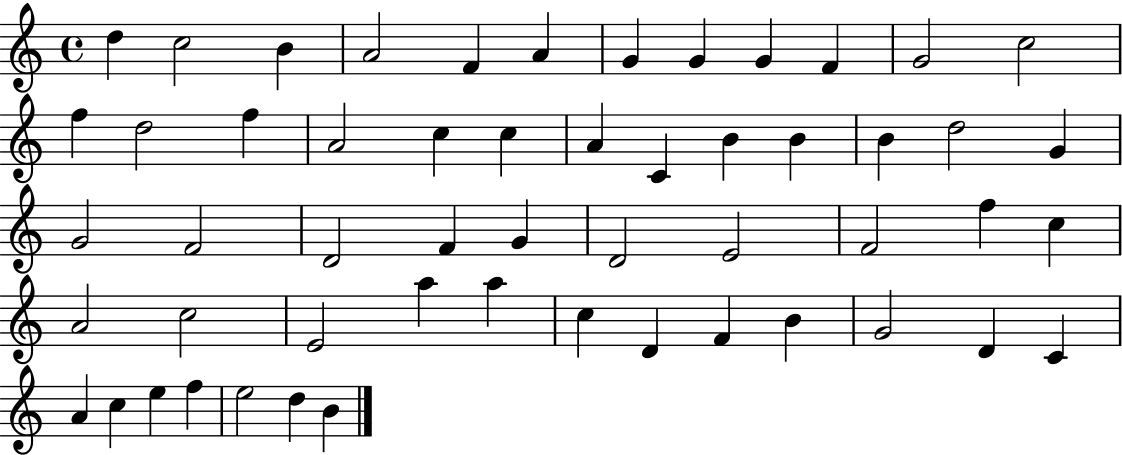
{
  \clef treble
  \time 4/4
  \defaultTimeSignature
  \key c \major
  d''4 c''2 b'4 | a'2 f'4 a'4 | g'4 g'4 g'4 f'4 | g'2 c''2 | \break f''4 d''2 f''4 | a'2 c''4 c''4 | a'4 c'4 b'4 b'4 | b'4 d''2 g'4 | \break g'2 f'2 | d'2 f'4 g'4 | d'2 e'2 | f'2 f''4 c''4 | \break a'2 c''2 | e'2 a''4 a''4 | c''4 d'4 f'4 b'4 | g'2 d'4 c'4 | \break a'4 c''4 e''4 f''4 | e''2 d''4 b'4 | \bar "|."
}